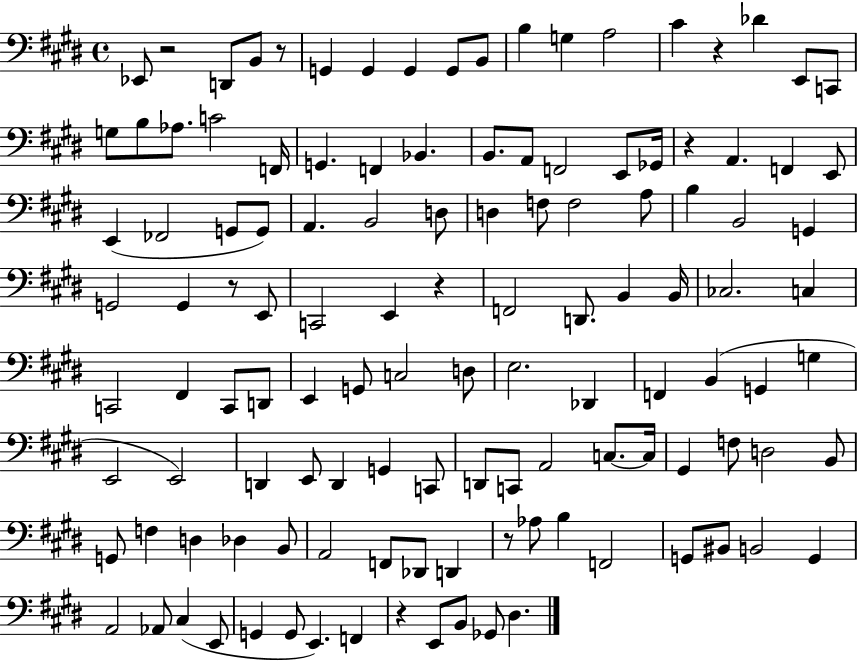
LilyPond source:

{
  \clef bass
  \time 4/4
  \defaultTimeSignature
  \key e \major
  ees,8 r2 d,8 b,8 r8 | g,4 g,4 g,4 g,8 b,8 | b4 g4 a2 | cis'4 r4 des'4 e,8 c,8 | \break g8 b8 aes8. c'2 f,16 | g,4. f,4 bes,4. | b,8. a,8 f,2 e,8 ges,16 | r4 a,4. f,4 e,8 | \break e,4( fes,2 g,8 g,8) | a,4. b,2 d8 | d4 f8 f2 a8 | b4 b,2 g,4 | \break g,2 g,4 r8 e,8 | c,2 e,4 r4 | f,2 d,8. b,4 b,16 | ces2. c4 | \break c,2 fis,4 c,8 d,8 | e,4 g,8 c2 d8 | e2. des,4 | f,4 b,4( g,4 g4 | \break e,2 e,2) | d,4 e,8 d,4 g,4 c,8 | d,8 c,8 a,2 c8.~ c16 | gis,4 f8 d2 b,8 | \break g,8 f4 d4 des4 b,8 | a,2 f,8 des,8 d,4 | r8 aes8 b4 f,2 | g,8 bis,8 b,2 g,4 | \break a,2 aes,8 cis4( e,8 | g,4 g,8 e,4.) f,4 | r4 e,8 b,8 ges,8 dis4. | \bar "|."
}